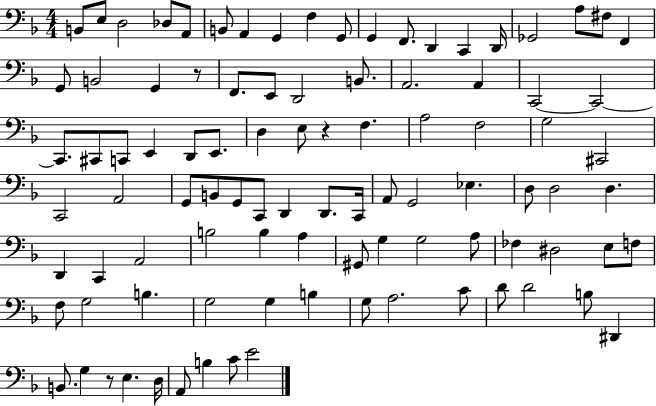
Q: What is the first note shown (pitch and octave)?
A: B2